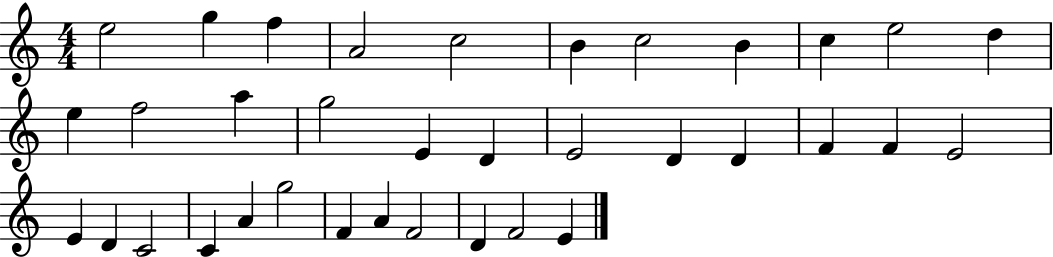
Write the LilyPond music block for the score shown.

{
  \clef treble
  \numericTimeSignature
  \time 4/4
  \key c \major
  e''2 g''4 f''4 | a'2 c''2 | b'4 c''2 b'4 | c''4 e''2 d''4 | \break e''4 f''2 a''4 | g''2 e'4 d'4 | e'2 d'4 d'4 | f'4 f'4 e'2 | \break e'4 d'4 c'2 | c'4 a'4 g''2 | f'4 a'4 f'2 | d'4 f'2 e'4 | \break \bar "|."
}